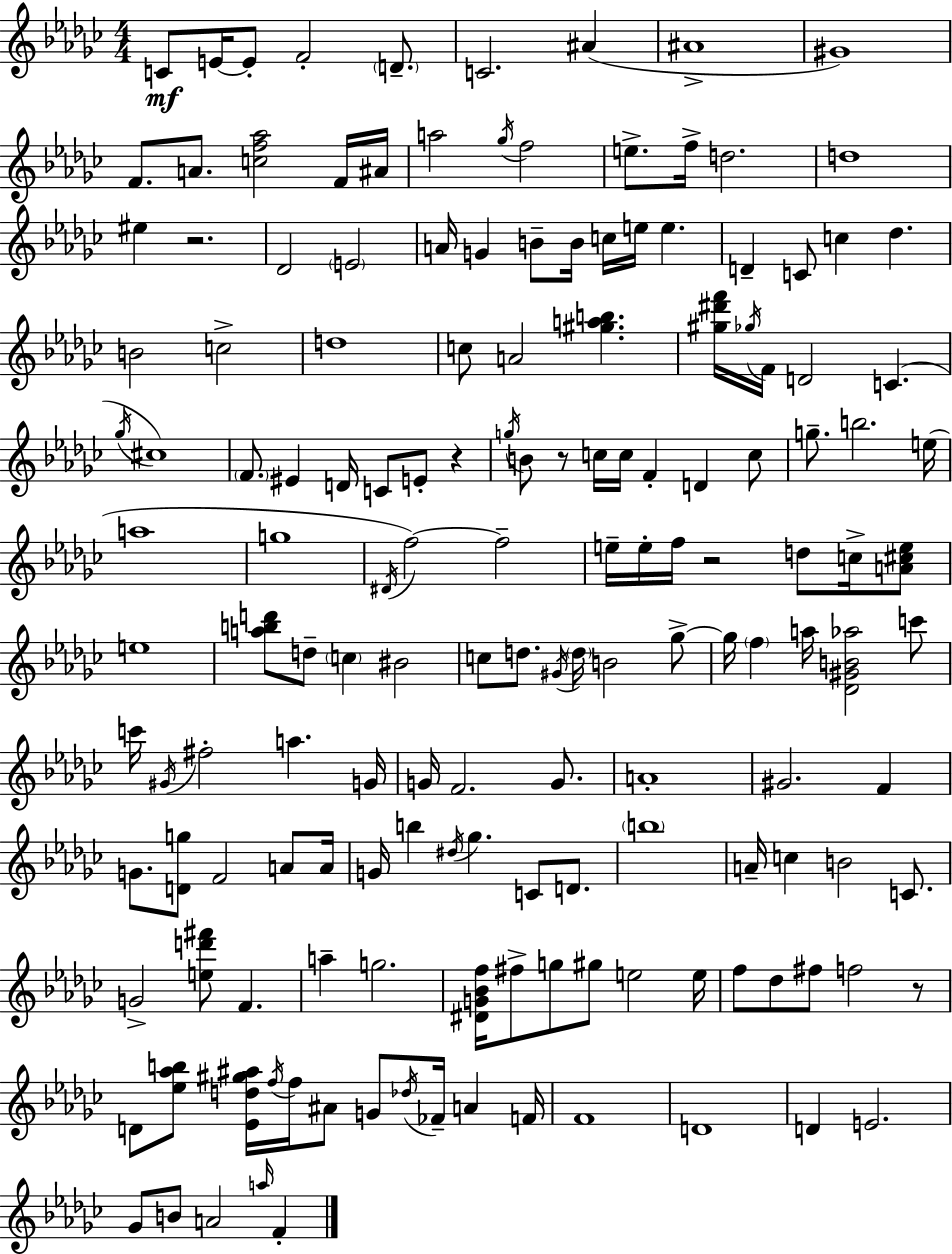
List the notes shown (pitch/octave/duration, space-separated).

C4/e E4/s E4/e F4/h D4/e. C4/h. A#4/q A#4/w G#4/w F4/e. A4/e. [C5,F5,Ab5]/h F4/s A#4/s A5/h {Gb5/s} F5/h E5/e. F5/s D5/h. D5/w E#5/q R/h. Db4/h E4/h A4/s G4/q B4/e B4/s C5/s E5/s E5/q. D4/q C4/e C5/q Db5/q. B4/h C5/h D5/w C5/e A4/h [G#5,A5,B5]/q. [G#5,D#6,F6]/s {Gb5/s} F4/s D4/h C4/q. {Gb5/s} C#5/w F4/e. E#4/q D4/s C4/e E4/e R/q {G5/s} B4/e R/e C5/s C5/s F4/q D4/q C5/e G5/e. B5/h. E5/s A5/w G5/w {D#4/s} F5/h F5/h E5/s E5/s F5/s R/h D5/e C5/s [A4,C#5,E5]/e E5/w [A5,B5,D6]/e D5/e C5/q B#4/h C5/e D5/e. {G#4/s} D5/s B4/h Gb5/e Gb5/s F5/q A5/s [Db4,G#4,B4,Ab5]/h C6/e C6/s {G#4/s} F#5/h A5/q. G4/s G4/s F4/h. G4/e. A4/w G#4/h. F4/q G4/e. [D4,G5]/e F4/h A4/e A4/s G4/s B5/q {D#5/s} Gb5/q. C4/e D4/e. B5/w A4/s C5/q B4/h C4/e. G4/h [E5,D6,F#6]/e F4/q. A5/q G5/h. [D#4,G4,Bb4,F5]/s F#5/e G5/e G#5/e E5/h E5/s F5/e Db5/e F#5/e F5/h R/e D4/e [Eb5,Ab5,B5]/e [Eb4,D5,G#5,A#5]/s {F5/s} F5/s A#4/e G4/e {Db5/s} Fb4/s A4/q F4/s F4/w D4/w D4/q E4/h. Gb4/e B4/e A4/h {A5/s} F4/q